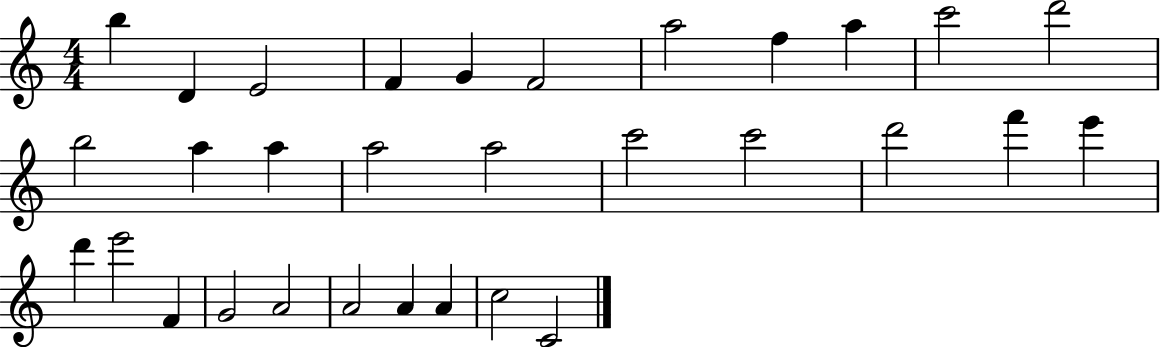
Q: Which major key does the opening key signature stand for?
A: C major